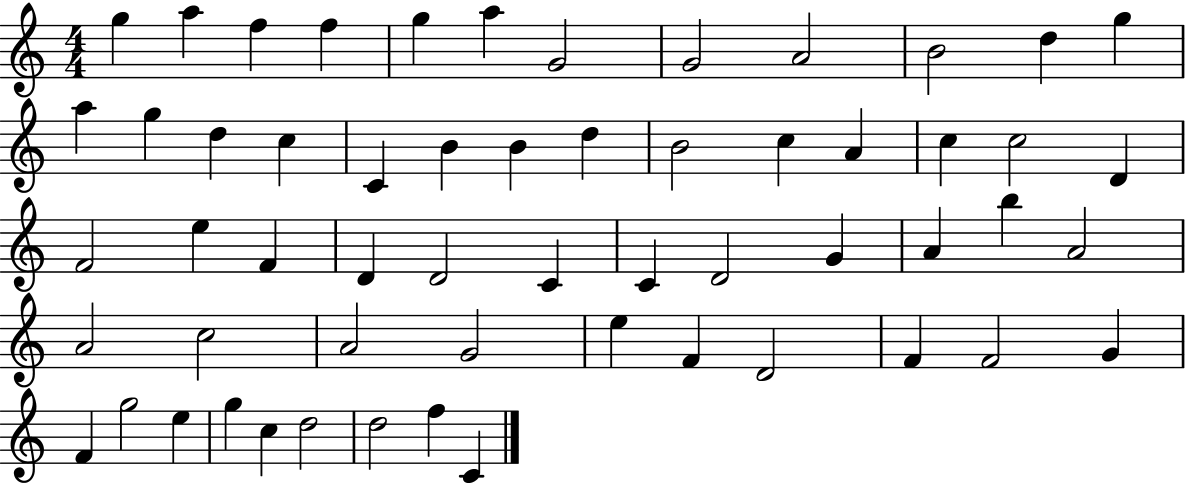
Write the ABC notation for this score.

X:1
T:
M:4/4
L:1/8
K:C
g2 a2 f2 f2 | g2 a2 G4 | G4 A4 | B4 d2 g2 |
a2 g2 d2 c2 | C2 B2 B2 d2 | B4 c2 A2 | c2 c4 D2 |
F4 e2 F2 | D2 D4 C2 | C2 D4 G2 | A2 b2 A4 |
A4 c4 | A4 G4 | e2 F2 D4 | F2 F4 G2 |
F2 g4 e2 | g2 c2 d4 | d4 f2 C2 |]